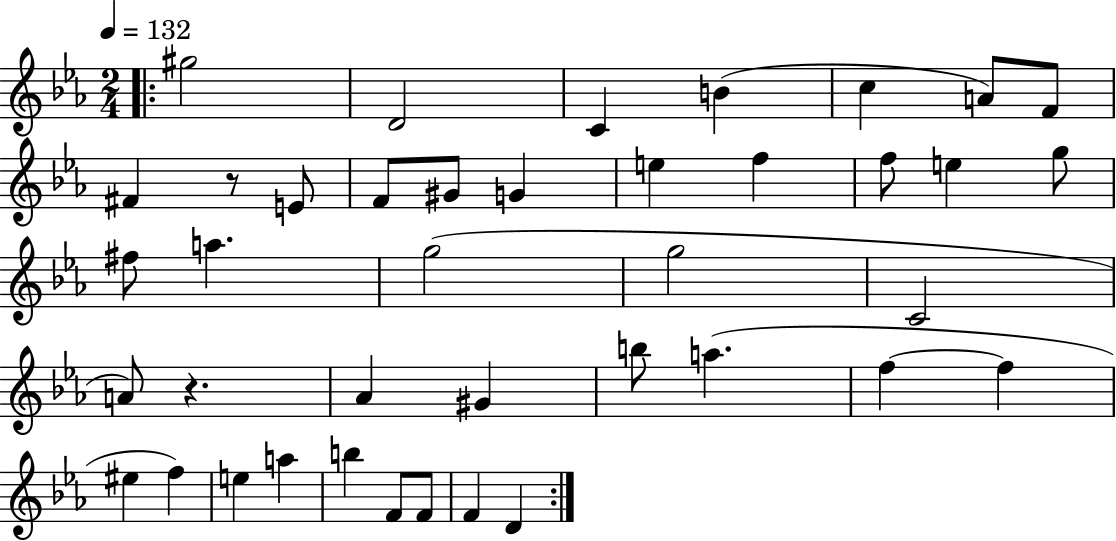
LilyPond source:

{
  \clef treble
  \numericTimeSignature
  \time 2/4
  \key ees \major
  \tempo 4 = 132
  \repeat volta 2 { \bar ".|:" gis''2 | d'2 | c'4 b'4( | c''4 a'8) f'8 | \break fis'4 r8 e'8 | f'8 gis'8 g'4 | e''4 f''4 | f''8 e''4 g''8 | \break fis''8 a''4. | g''2( | g''2 | c'2 | \break a'8) r4. | aes'4 gis'4 | b''8 a''4.( | f''4~ f''4 | \break eis''4 f''4) | e''4 a''4 | b''4 f'8 f'8 | f'4 d'4 | \break }
}